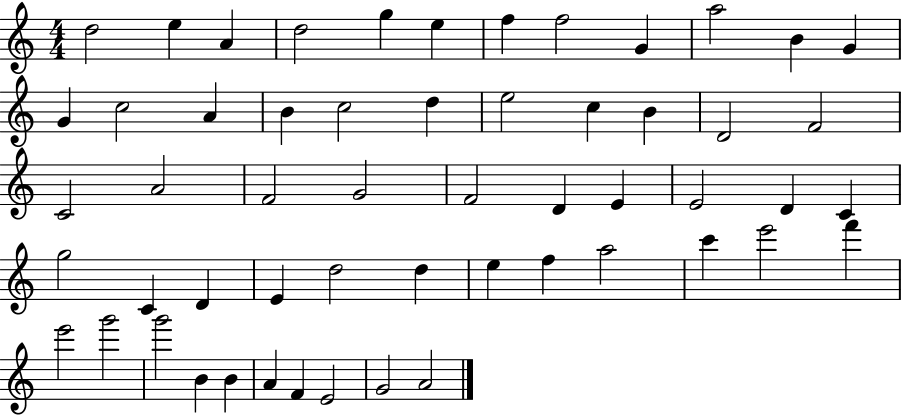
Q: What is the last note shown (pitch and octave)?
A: A4